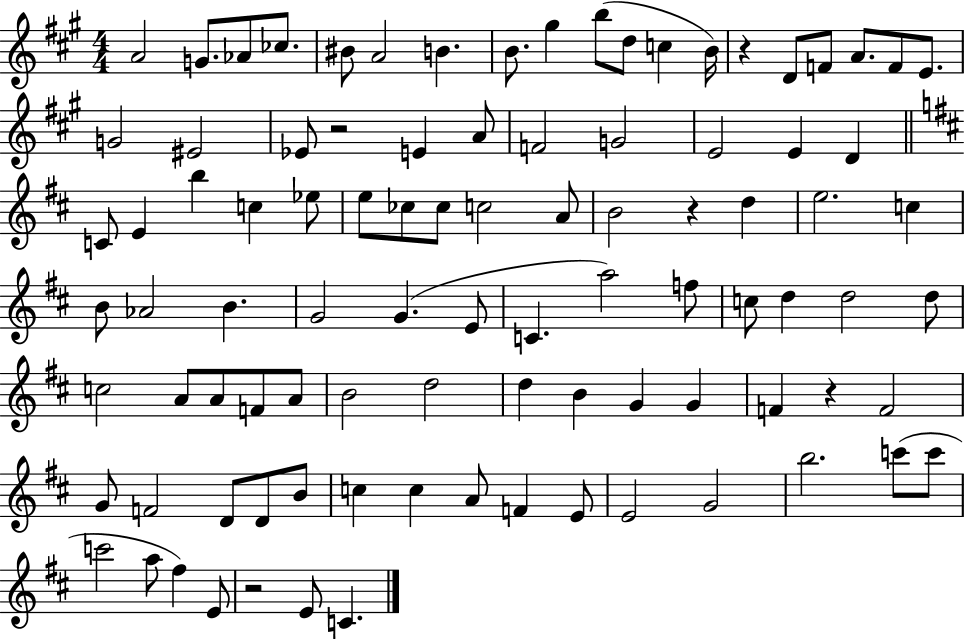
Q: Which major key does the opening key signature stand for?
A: A major